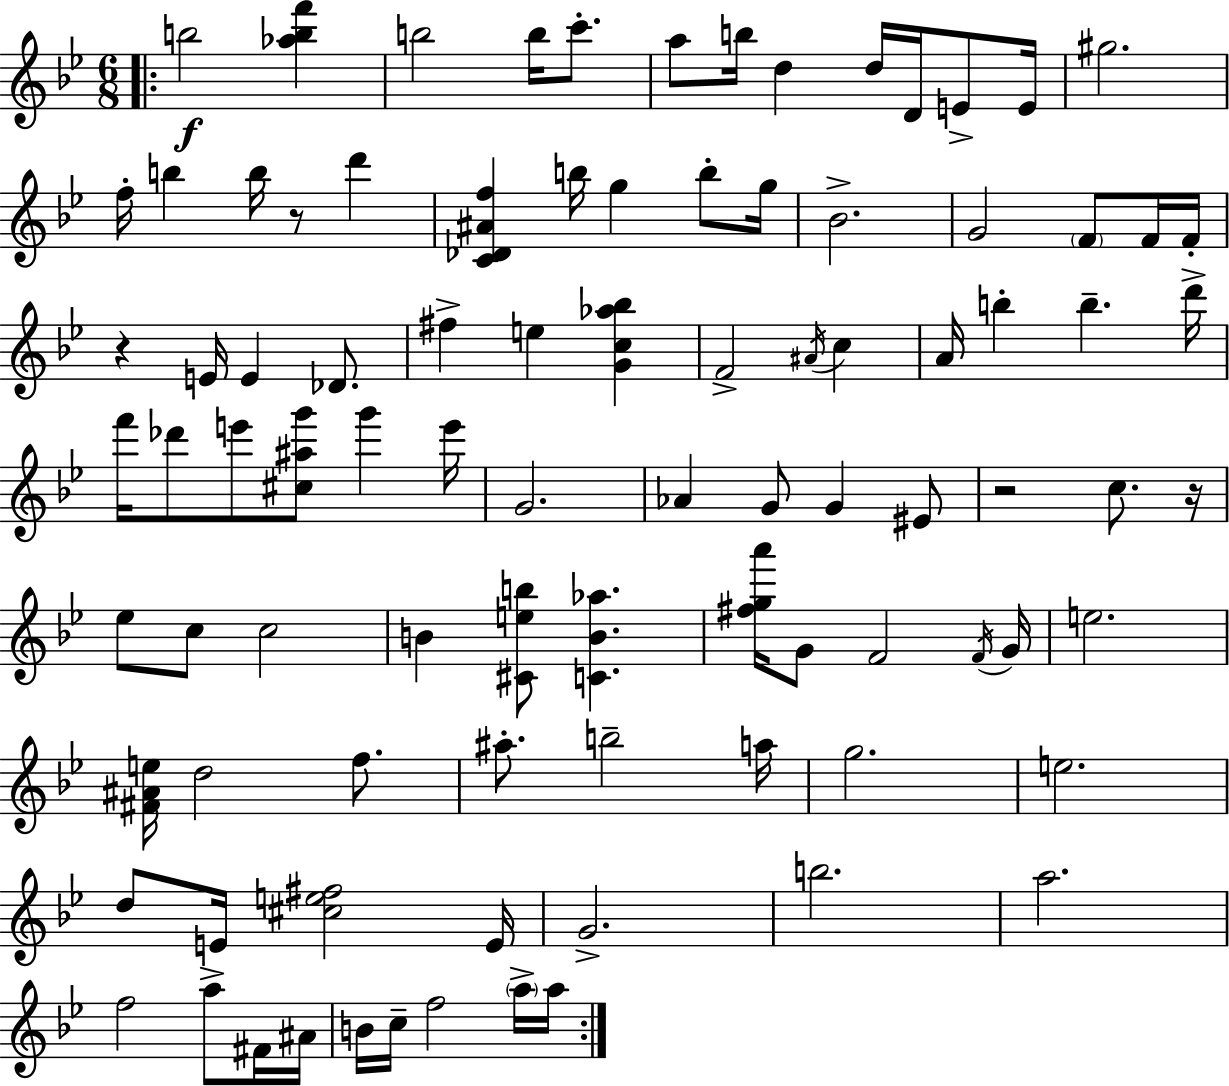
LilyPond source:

{
  \clef treble
  \numericTimeSignature
  \time 6/8
  \key g \minor
  \repeat volta 2 { \bar ".|:" b''2\f <aes'' b'' f'''>4 | b''2 b''16 c'''8.-. | a''8 b''16 d''4 d''16 d'16 e'8-> e'16 | gis''2. | \break f''16-. b''4 b''16 r8 d'''4 | <c' des' ais' f''>4 b''16 g''4 b''8-. g''16 | bes'2.-> | g'2 \parenthesize f'8 f'16 f'16-. | \break r4 e'16 e'4 des'8. | fis''4-> e''4 <g' c'' aes'' bes''>4 | f'2-> \acciaccatura { ais'16 } c''4 | a'16 b''4-. b''4.-- d'''16-> | \break f'''16 des'''8 e'''8 <cis'' ais'' g'''>8 g'''4 e'''16 | g'2. | aes'4 g'8 g'4 eis'8 | r2 c''8. r16 | \break ees''8 c''8 c''2 | b'4 <cis' e'' b''>8 <c' b' aes''>4. | <fis'' g'' a'''>16 g'8 f'2 \acciaccatura { f'16 } g'16 | e''2. | \break <fis' ais' e''>16 d''2 f''8. | ais''8.-. b''2-- a''16 | g''2. | e''2. | \break d''8 e'16 <cis'' e'' fis''>2 e'16 | g'2.-> | b''2. | a''2. | \break f''2 a''8-> fis'16 ais'16 | b'16 c''16-- f''2 \parenthesize a''16-> a''16 | }
}